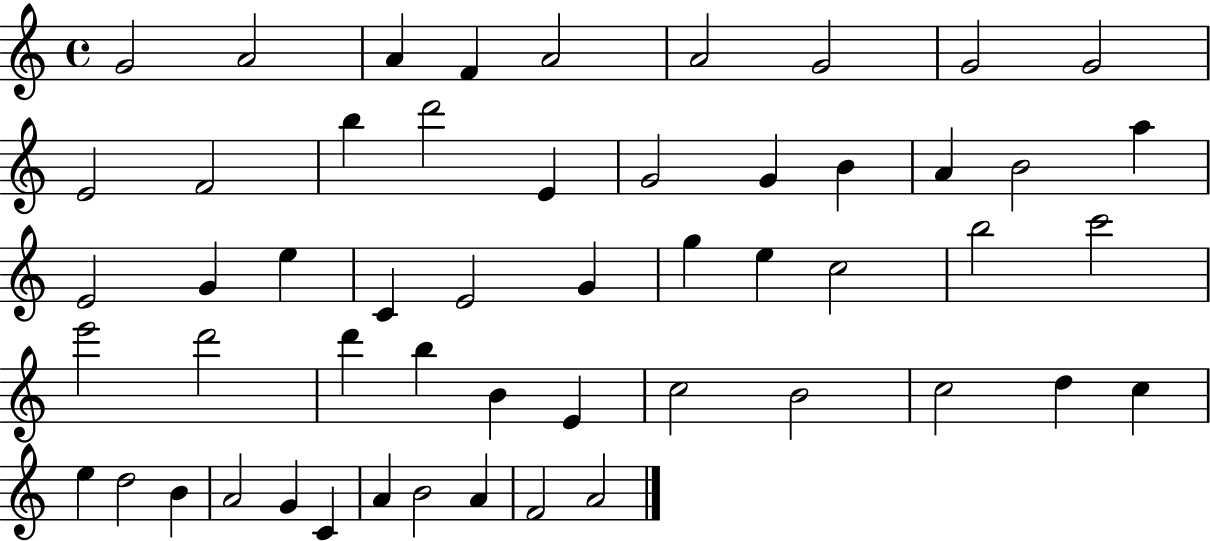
G4/h A4/h A4/q F4/q A4/h A4/h G4/h G4/h G4/h E4/h F4/h B5/q D6/h E4/q G4/h G4/q B4/q A4/q B4/h A5/q E4/h G4/q E5/q C4/q E4/h G4/q G5/q E5/q C5/h B5/h C6/h E6/h D6/h D6/q B5/q B4/q E4/q C5/h B4/h C5/h D5/q C5/q E5/q D5/h B4/q A4/h G4/q C4/q A4/q B4/h A4/q F4/h A4/h